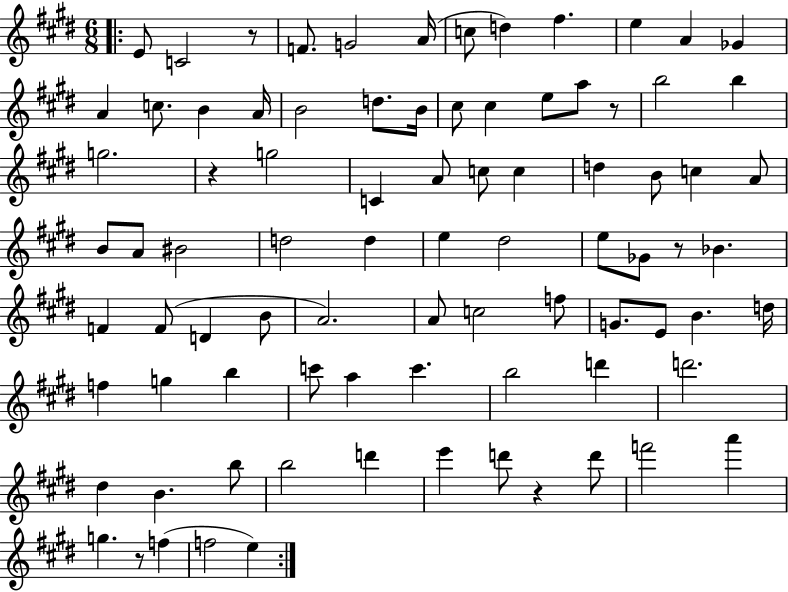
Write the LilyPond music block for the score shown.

{
  \clef treble
  \numericTimeSignature
  \time 6/8
  \key e \major
  \repeat volta 2 { \bar ".|:" e'8 c'2 r8 | f'8. g'2 a'16( | c''8 d''4) fis''4. | e''4 a'4 ges'4 | \break a'4 c''8. b'4 a'16 | b'2 d''8. b'16 | cis''8 cis''4 e''8 a''8 r8 | b''2 b''4 | \break g''2. | r4 g''2 | c'4 a'8 c''8 c''4 | d''4 b'8 c''4 a'8 | \break b'8 a'8 bis'2 | d''2 d''4 | e''4 dis''2 | e''8 ges'8 r8 bes'4. | \break f'4 f'8( d'4 b'8 | a'2.) | a'8 c''2 f''8 | g'8. e'8 b'4. d''16 | \break f''4 g''4 b''4 | c'''8 a''4 c'''4. | b''2 d'''4 | d'''2. | \break dis''4 b'4. b''8 | b''2 d'''4 | e'''4 d'''8 r4 d'''8 | f'''2 a'''4 | \break g''4. r8 f''4( | f''2 e''4) | }
}